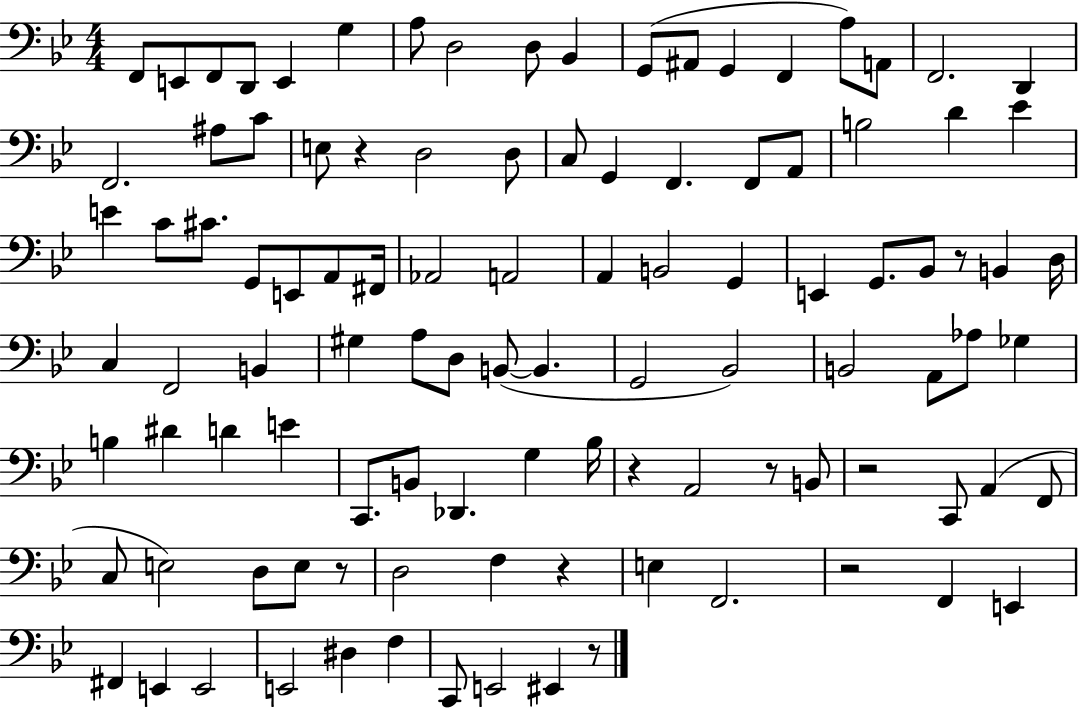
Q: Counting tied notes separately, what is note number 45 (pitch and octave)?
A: E2